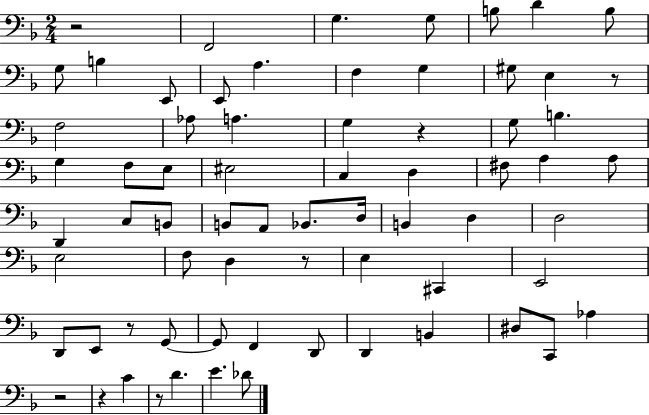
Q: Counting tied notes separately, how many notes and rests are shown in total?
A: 69